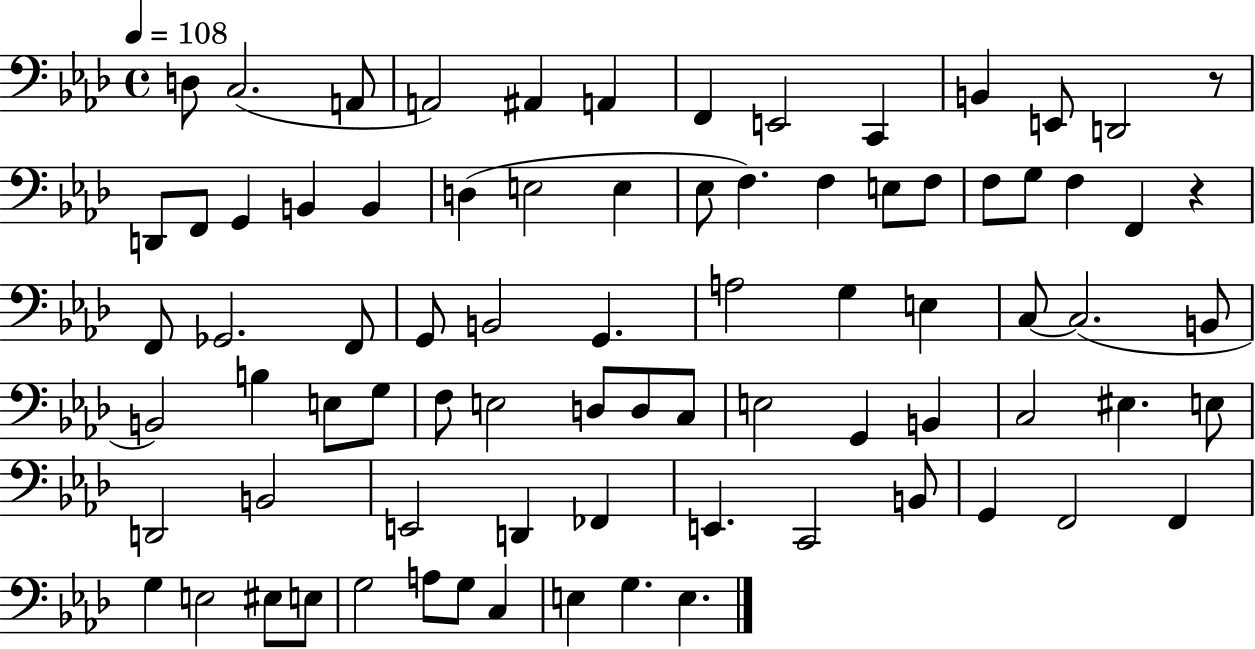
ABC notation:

X:1
T:
M:C
L:1/8
Q:1/4=108
K:Ab clef=bass
=D, (C,6 =A,, | =A,,4) ^A,,2 =A,,2 | F,,2 =E,,4 C,,2 | =B,,2 =E,, =D,,4 z |
=D,, F,, G,,2 =B,,2 =B,,2 | (=D,2 =E,4 =E,2 | E, F,3) F,2 =E, F, | F, G, F,2 F,,2 z2 |
F,, _G,,6 F,, | G,, =B,,4 G,,3 | =A,4 G,2 =E,2 | C,- (C,6 =B,, |
=B,,4) =B,2 =E, G, | F, =E,4 =D, =D, C, | =E,4 G,,2 =B,,2 | C,4 ^E,3 =E, |
=D,,4 =B,,4 | =E,,4 =D,,2 _F,,2 | =E,,3 C,,4 =B,, | G,,2 F,,4 F,,2 |
G,2 =E,4 ^E, =E, | G,4 =A, G, C,2 | =E,2 G,3 =E,3 |]